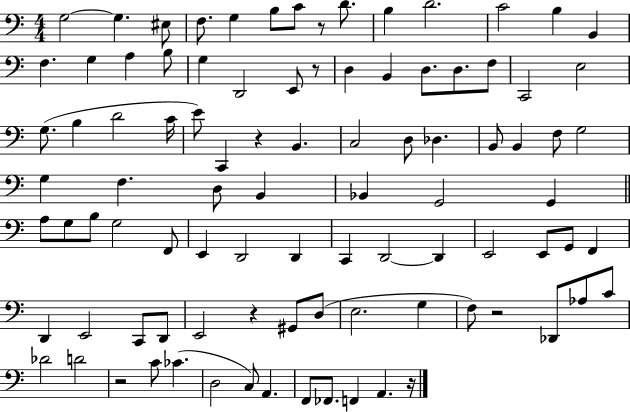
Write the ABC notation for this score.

X:1
T:
M:4/4
L:1/8
K:C clef=bass
G,4- G,3 ^E, | F,3/2 G,2 B, C z D3/2 | B,2 D6 | C4 B,2 B,,2 |
F,3 G,2 A,2 B, | G,2 D,,4 E,, z | D,2 B,,2 D,3/2 D,3/2 F, | C,,4 E,4 |
(G,3/2 B,2 D4 C/2 | E) C,,2 z2 B,,3 | C,4 D, _D,3 | B,, B,,2 F, G,4 |
G,2 F,3 D, B,,2 | _B,,2 G,,4 G,,2 ||
K:C clef=bass
A, G, B, G,4 F,, | E,,2 D,,4 D,,2 | C,,2 D,,4- D,,2 | E,,4 E,, G,, F,,2 |
D,,2 E,,4 C,, D,, | E,,4 z2 ^G,, (D, | E,6 G,2 | F,) z4 _D,, _A, C |
_D4 =D4 | z4 C (_C3 | D,4 C,) A,,3 | F,, _F,,3/2 =F,,2 A,,3 z/2 |]